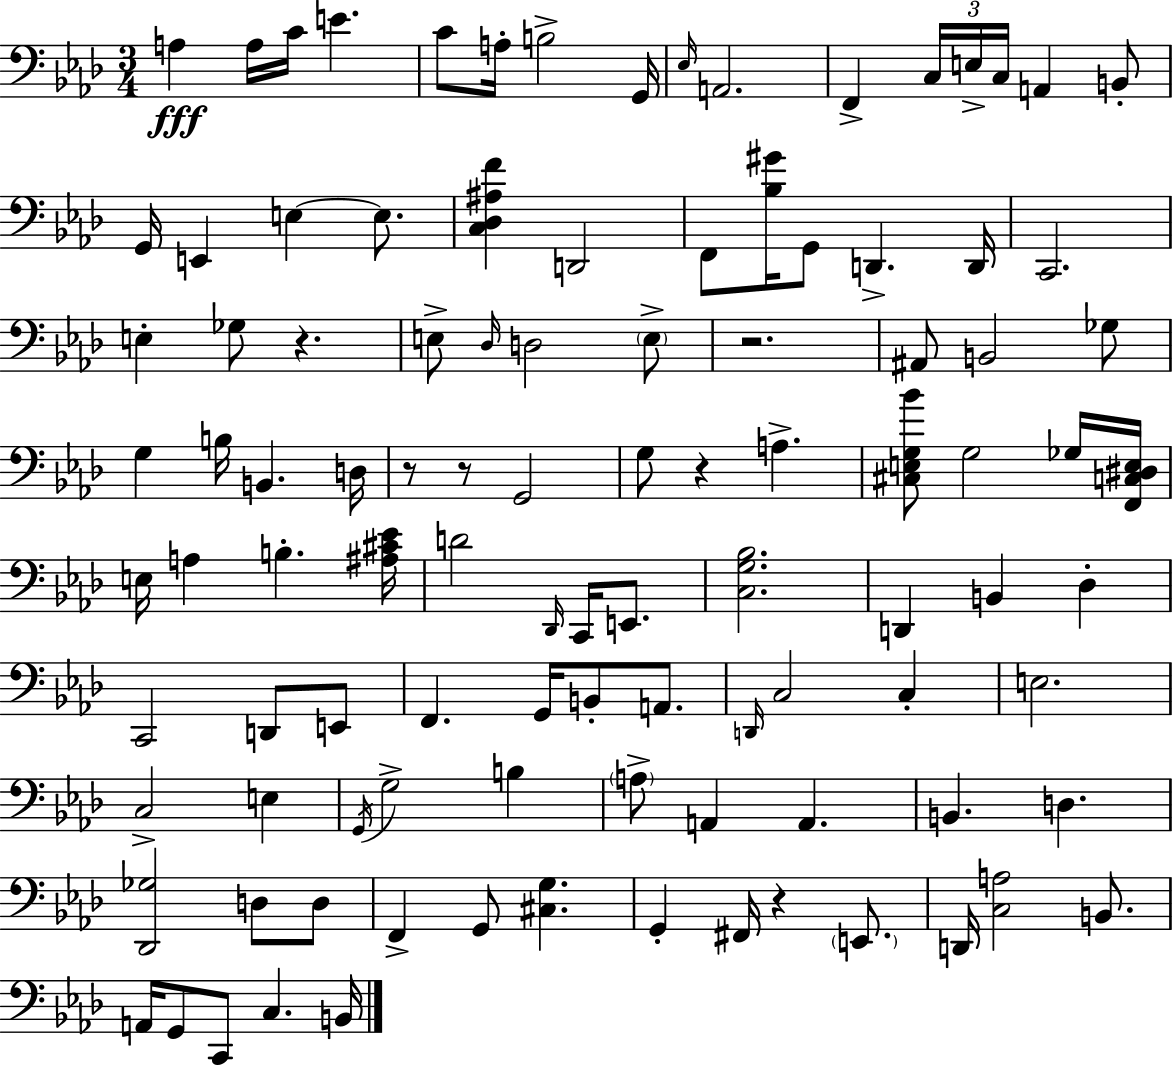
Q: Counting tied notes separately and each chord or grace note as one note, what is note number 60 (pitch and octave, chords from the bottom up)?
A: Db3